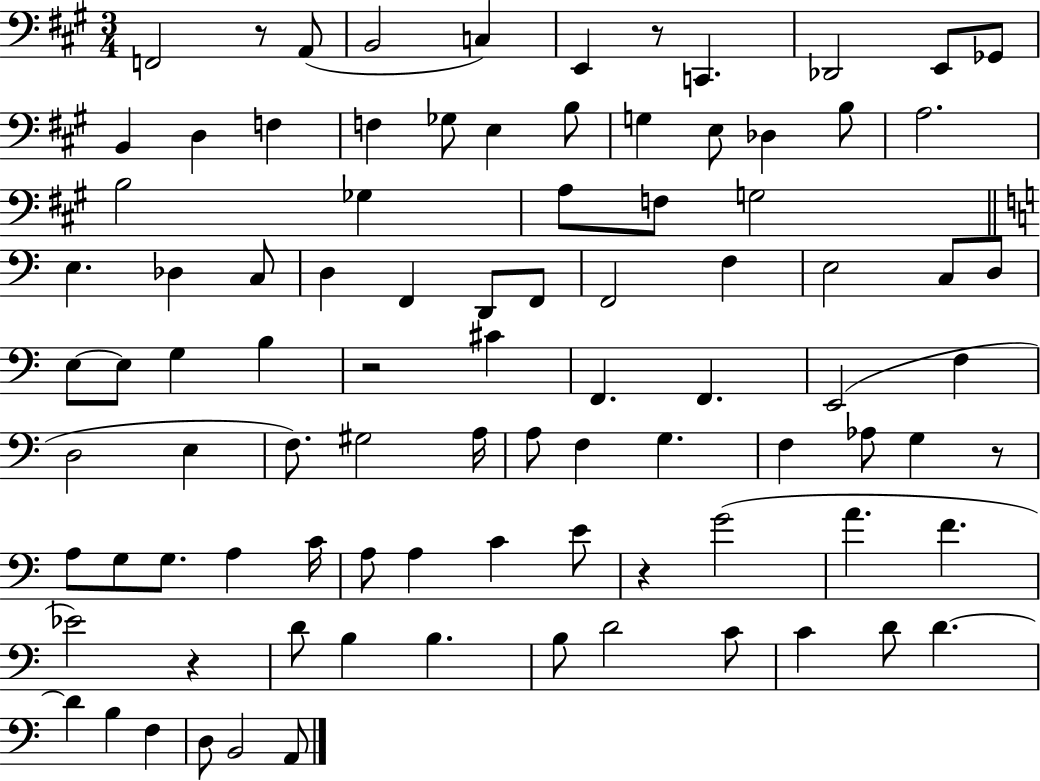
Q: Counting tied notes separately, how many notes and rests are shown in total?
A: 92